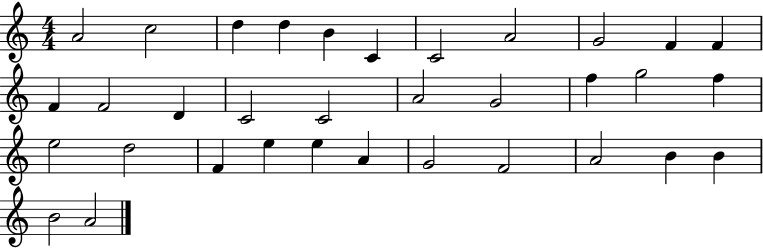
X:1
T:
M:4/4
L:1/8
K:C
A4 c4 | d2 d2 B2 C2 | C4 A4 | G4 F2 F2 |
F2 F4 D2 | C4 C4 | A4 G4 | f2 g4 f2 |
e4 d4 | F2 e2 e2 A2 | G4 F4 | A4 B2 B2 |
B4 A4 |]